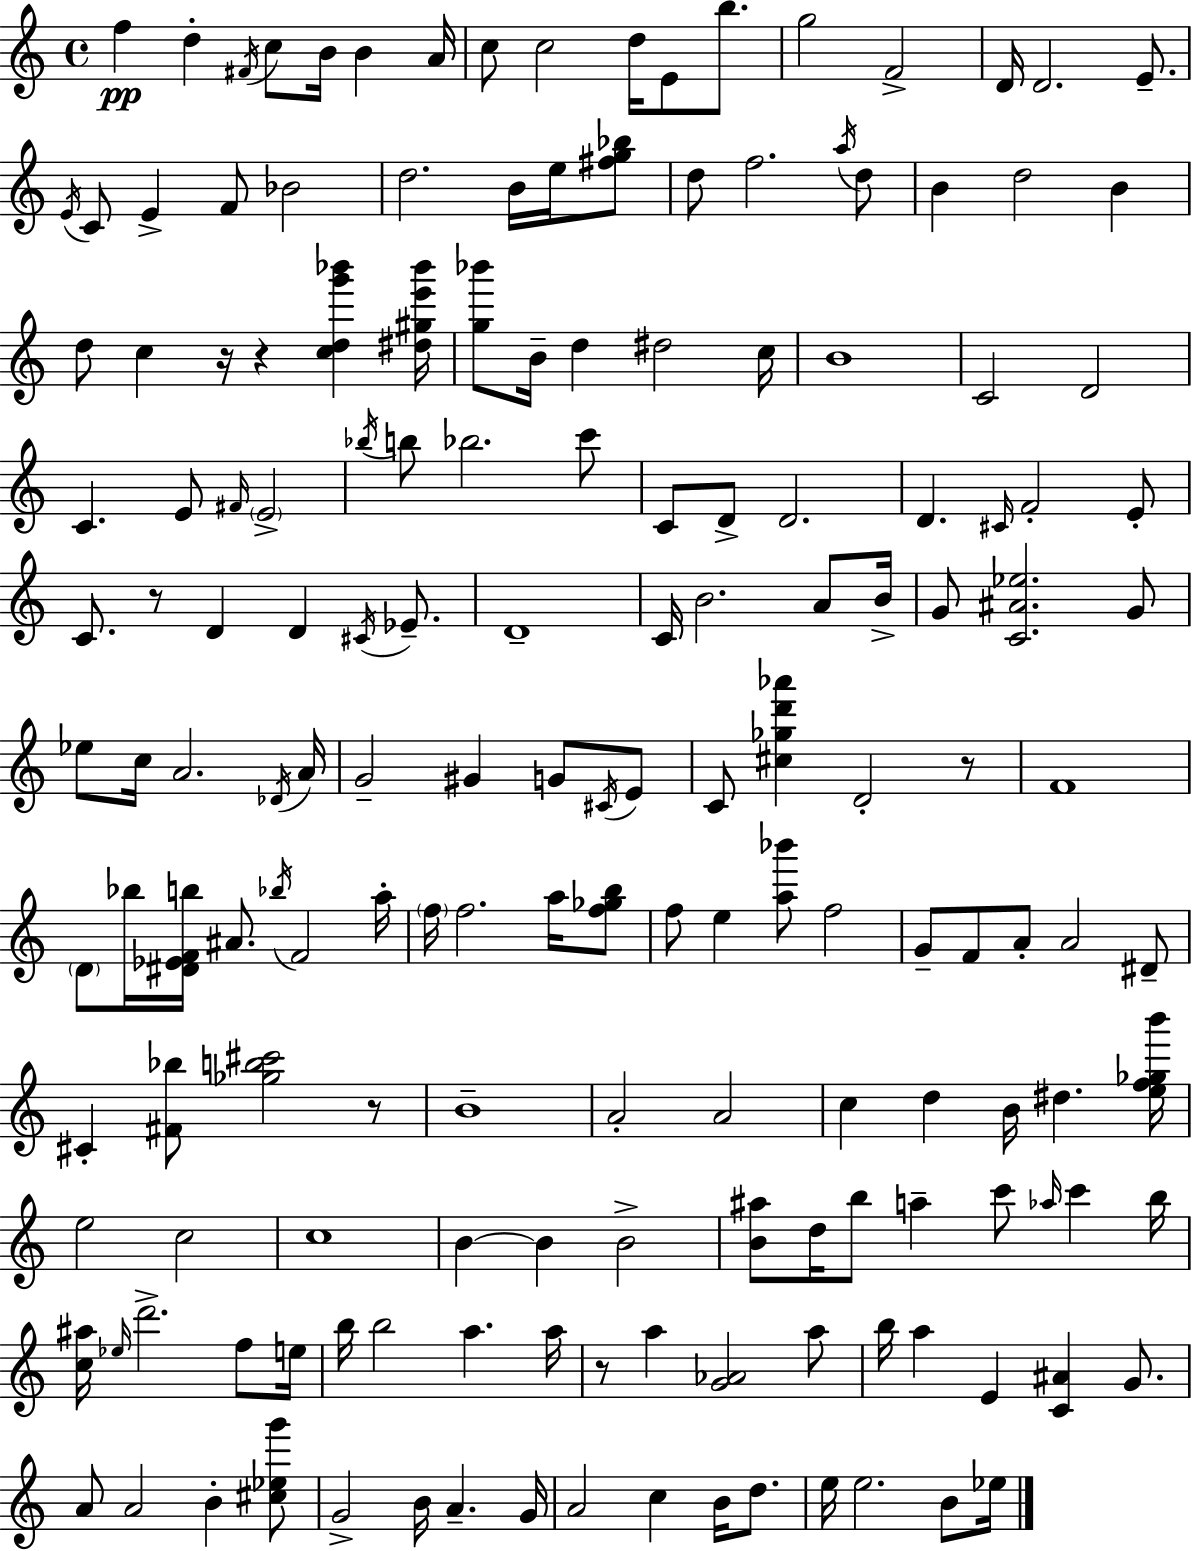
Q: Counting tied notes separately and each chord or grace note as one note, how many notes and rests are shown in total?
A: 171